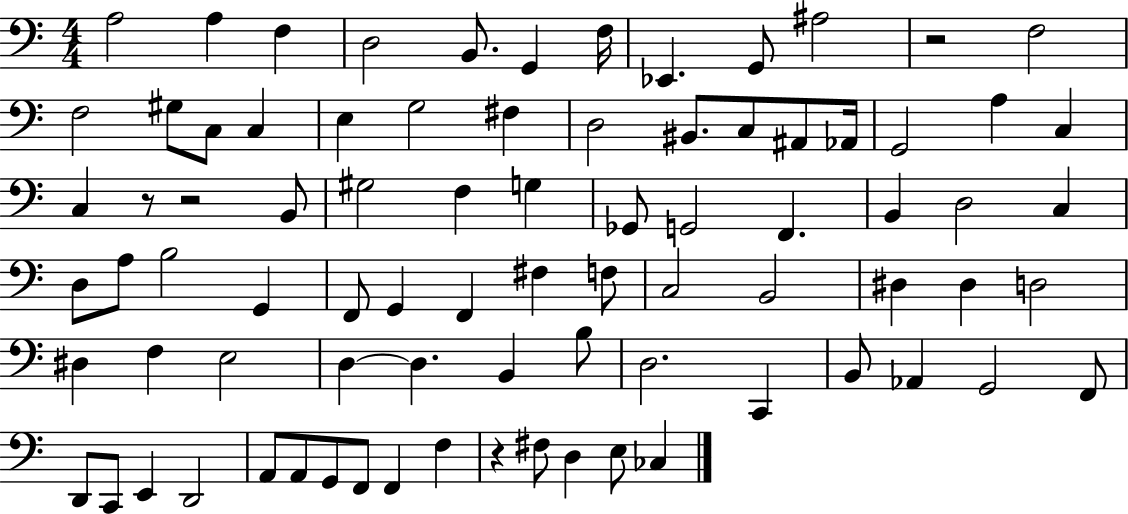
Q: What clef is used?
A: bass